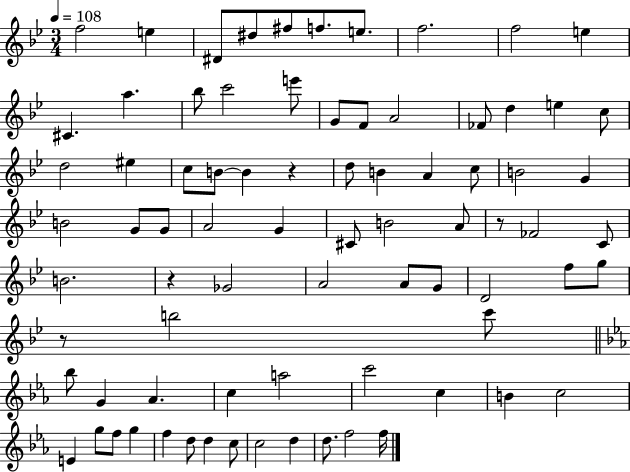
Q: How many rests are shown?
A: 4